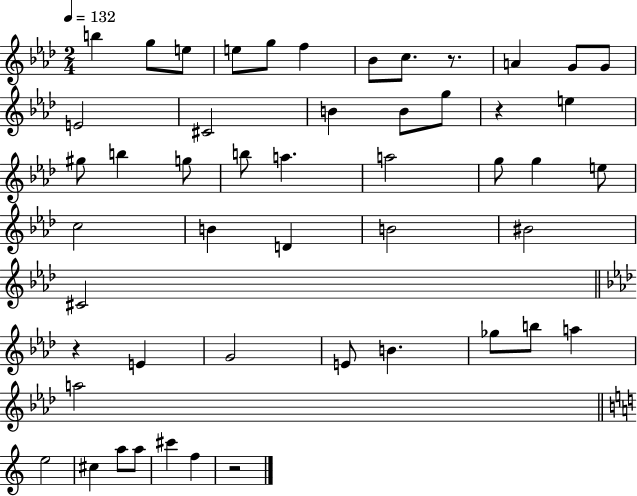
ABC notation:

X:1
T:
M:2/4
L:1/8
Q:1/4=132
K:Ab
=b2 g =e | =e g f2 | B c3/2 z3/2 | =A2 G G |
=E4 | ^C4 | =B2 =B g | z2 =e2 |
^g =b2 =g | =b =a3 | =a4 | g g2 =e |
c4 | =B2 =D2 | =B4 | ^B4 |
^C4 ||
K:Fm
z2 =E2 | G4 | =E =B3 | _g =b =a2 |
=a4 ||
K:Am
e4 | ^c2 a a | ^c'2 f2 | z4 |]